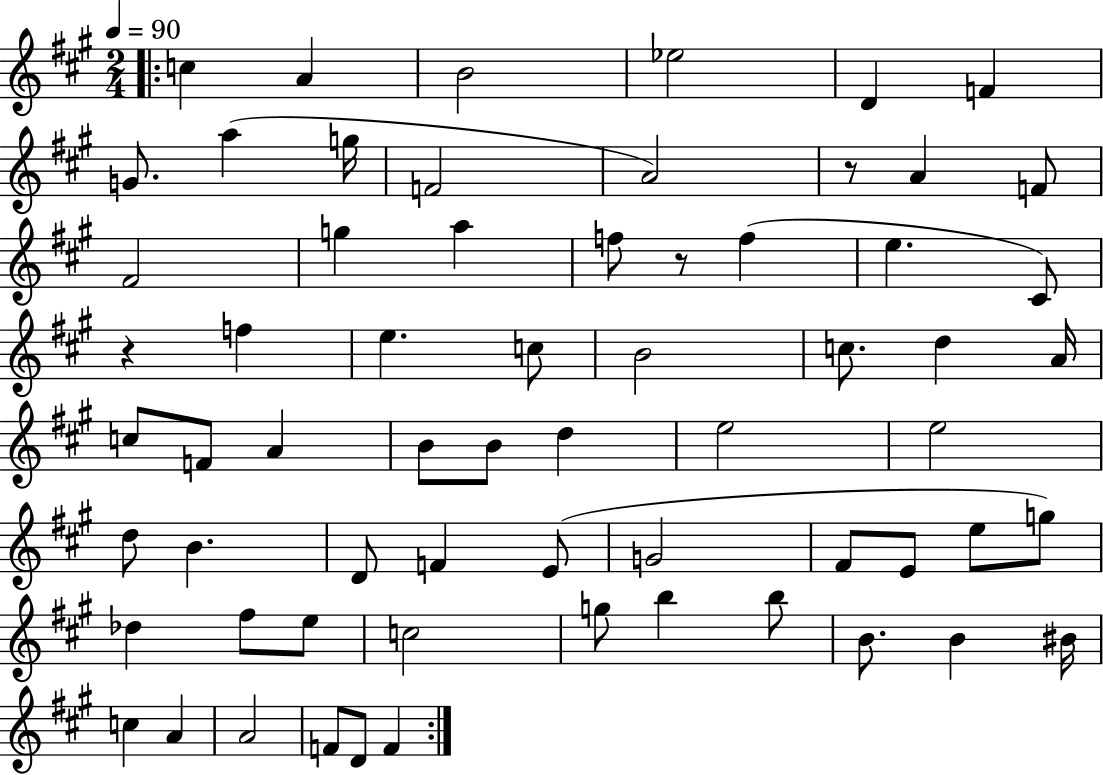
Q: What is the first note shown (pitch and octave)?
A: C5